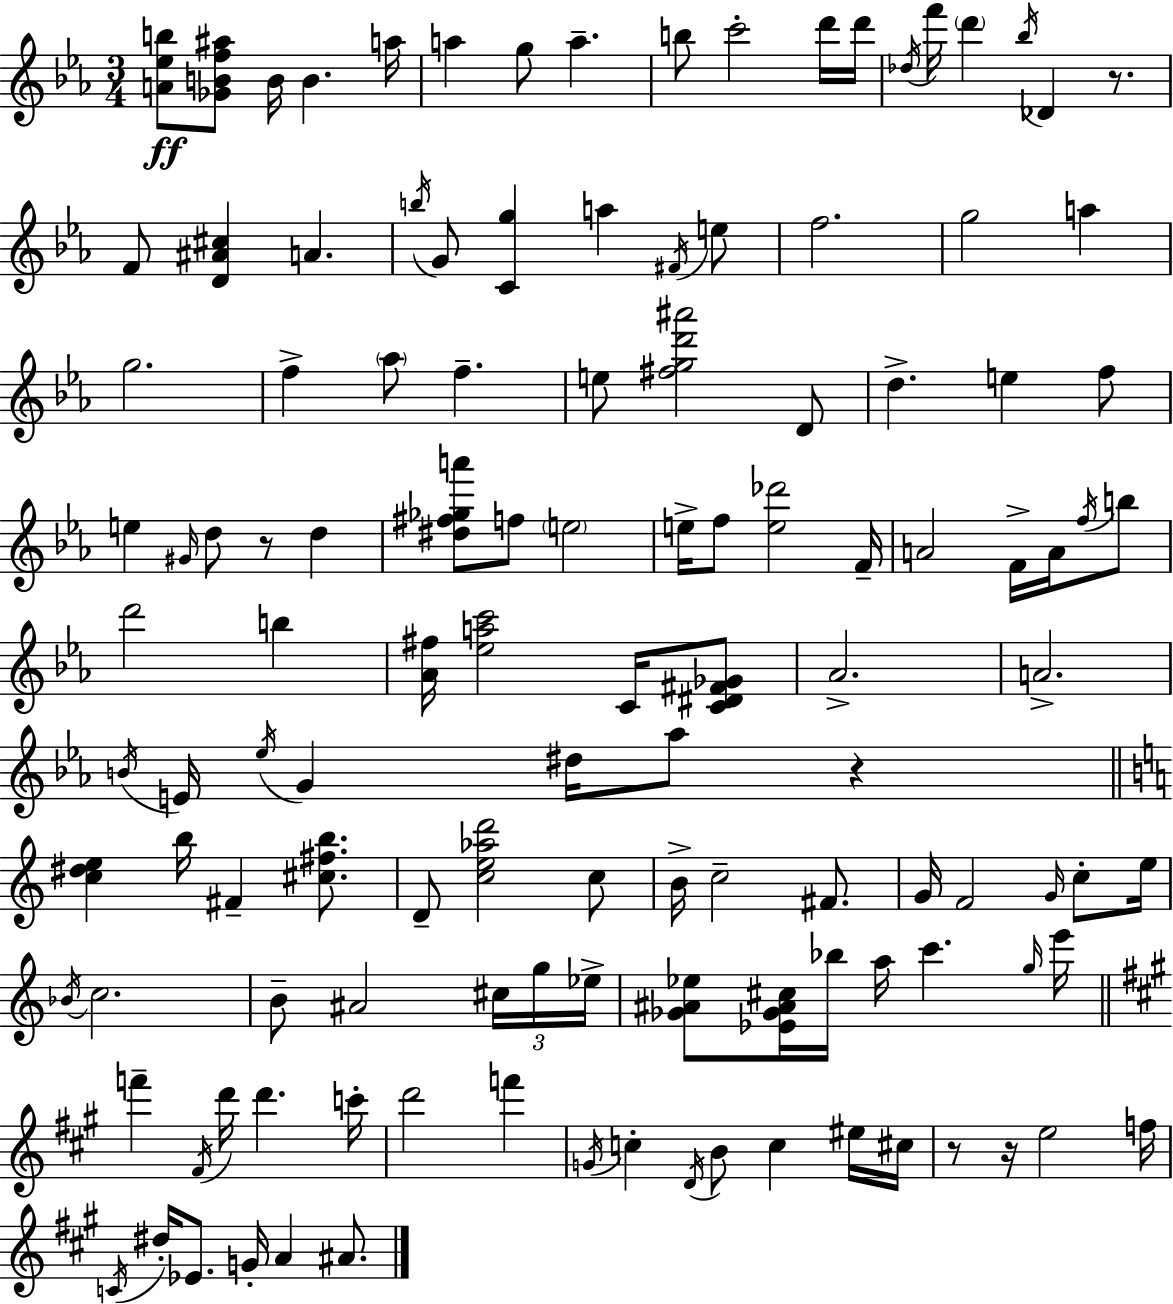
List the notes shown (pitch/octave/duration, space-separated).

[A4,Eb5,B5]/e [Gb4,B4,F5,A#5]/e B4/s B4/q. A5/s A5/q G5/e A5/q. B5/e C6/h D6/s D6/s {Db5/s} F6/s D6/q {Bb5/s} Db4/q R/e. F4/e [D4,A#4,C#5]/q A4/q. {B5/s} G4/e [C4,G5]/q A5/q {F#4/s} E5/e F5/h. G5/h A5/q G5/h. F5/q Ab5/e F5/q. E5/e [F#5,G5,D6,A#6]/h D4/e D5/q. E5/q F5/e E5/q {G#4/s} D5/e R/e D5/q [D#5,F#5,Gb5,A6]/e F5/e E5/h E5/s F5/e [E5,Db6]/h F4/s A4/h F4/s A4/s {F5/s} B5/e D6/h B5/q [Ab4,F#5]/s [Eb5,A5,C6]/h C4/s [C4,D#4,F#4,Gb4]/e Ab4/h. A4/h. {B4/s} E4/s {Eb5/s} G4/q D#5/s Ab5/e R/q [C5,D#5,E5]/q B5/s F#4/q [C#5,F#5,B5]/e. D4/e [C5,E5,Ab5,D6]/h C5/e B4/s C5/h F#4/e. G4/s F4/h {G4/s} C5/e E5/s {Bb4/s} C5/h. B4/e A#4/h 3(C#5/s G5/s Eb5/s) [Gb4,A#4,Eb5]/e [Eb4,Gb4,A#4,C#5]/s Bb5/s A5/s C6/q. {G5/s} E6/s F6/q {F#4/s} D6/s D6/q. C6/s D6/h F6/q {G4/s} C5/q {D4/s} B4/e C5/q E#5/s C#5/s R/e R/s E5/h F5/s {C4/s} D#5/s Eb4/e. G4/s A4/q A#4/e.